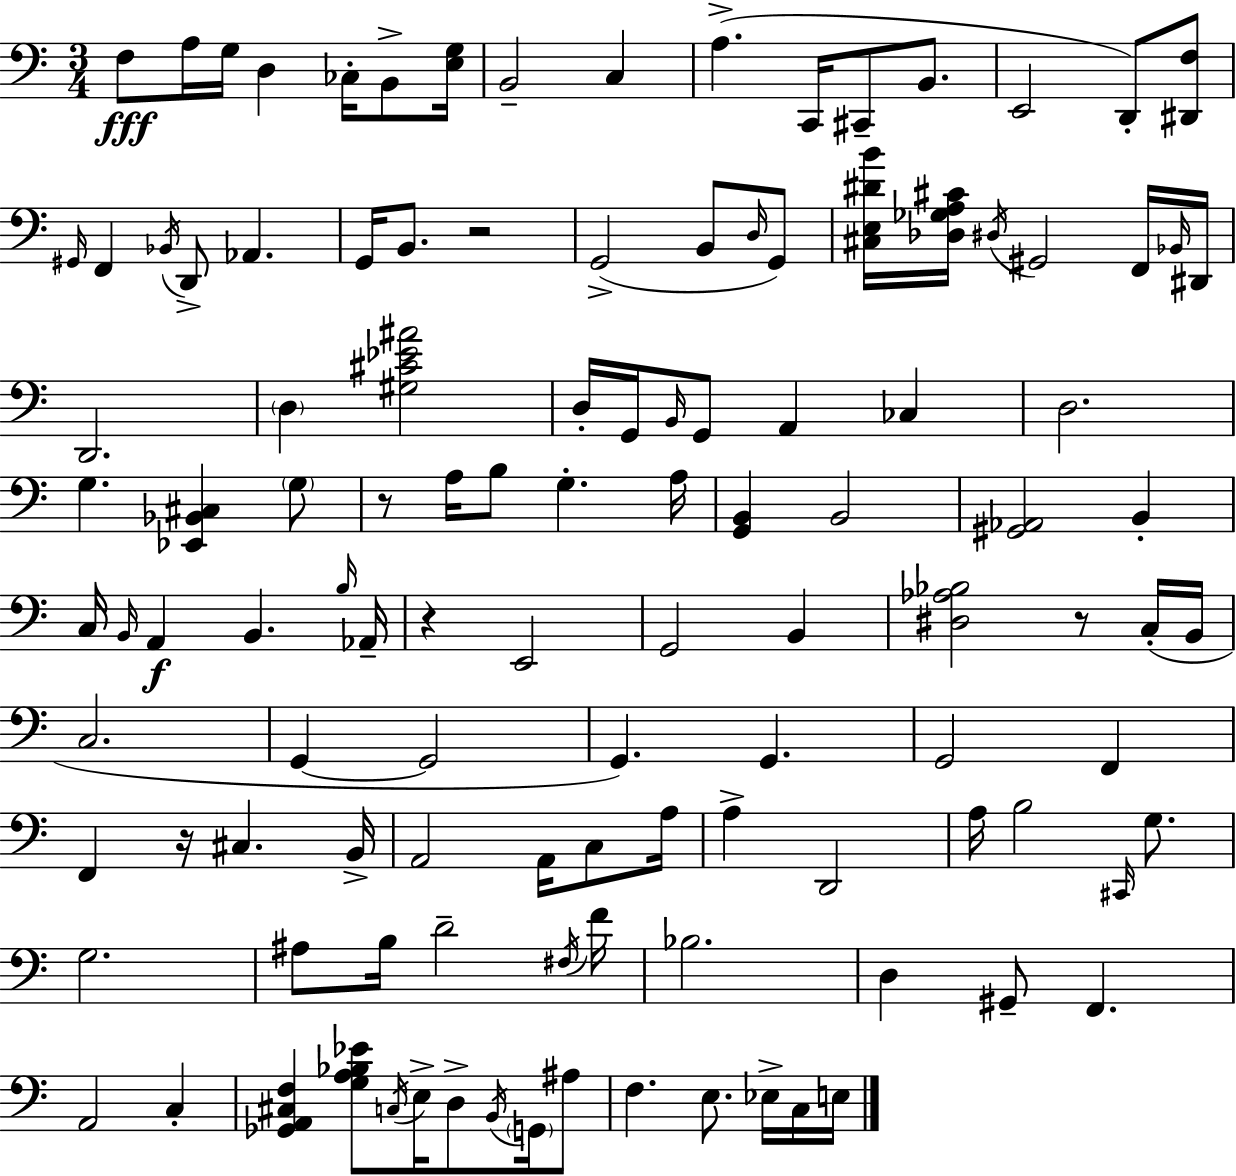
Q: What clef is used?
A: bass